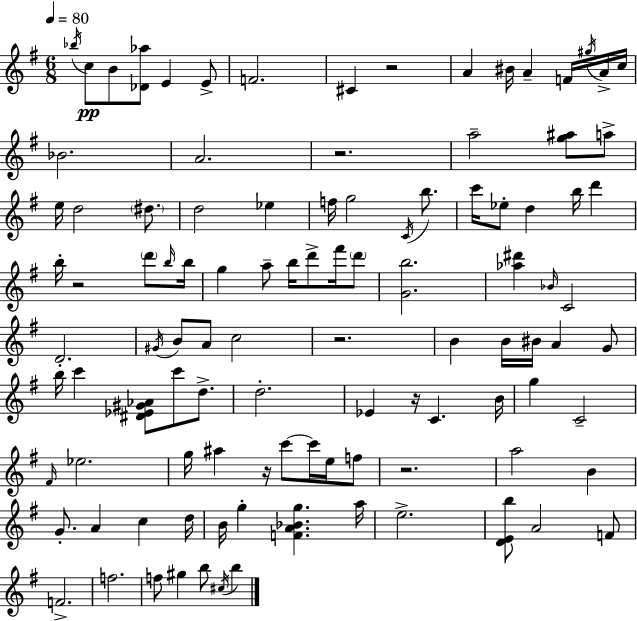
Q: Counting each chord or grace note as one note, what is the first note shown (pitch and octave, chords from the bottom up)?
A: Bb5